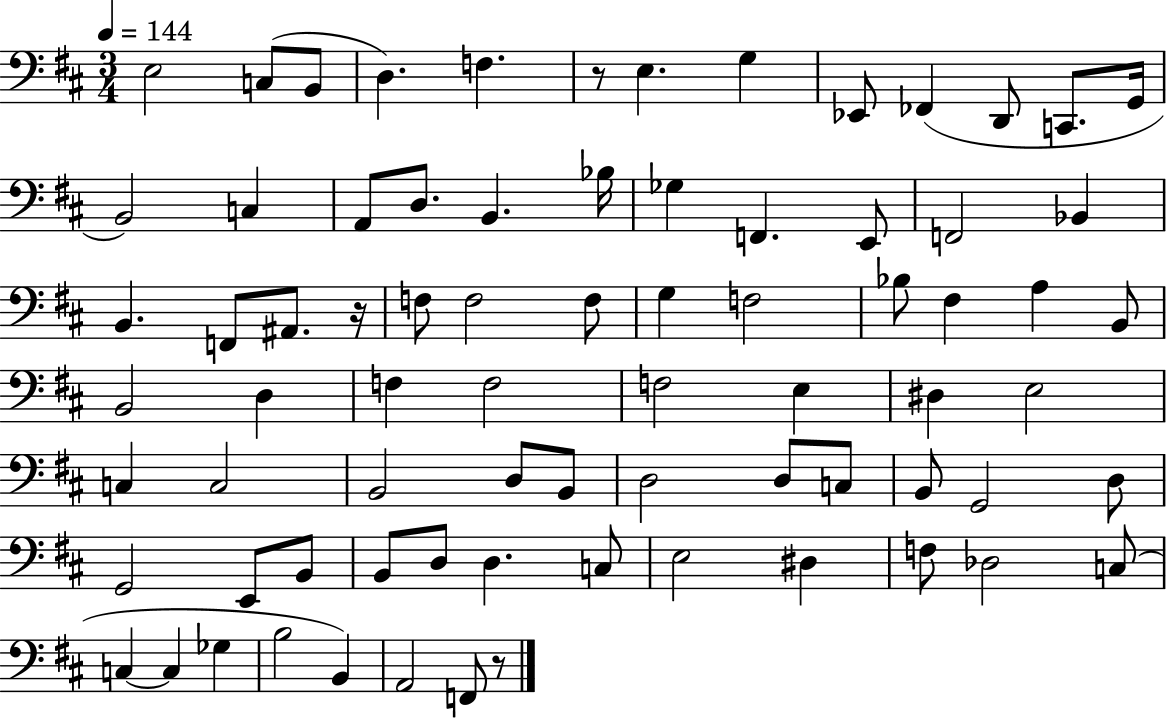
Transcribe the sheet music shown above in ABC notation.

X:1
T:
M:3/4
L:1/8
Q:1/4=144
K:D clef=bass
E,4 (=C, B,, | D,3) =F,3 | z E,3 G,2 | _E,, (_F,,2 D,, =C,,3/2 G,,/2 |
B,,4) =C,2 | A,, D,3/2 B,,3 _B,/2 | _G,2 =F,,3 E,, | =F,,4 _B,,2 |
B,,3 =F,, ^A,,3/2 z/2 | =F, =F,4 =F, | G,2 =F,4 | _B, F,2 A,2 =B,, |
B,,4 D,2 | =F,2 =F,4 | =F,4 E,2 | ^D,2 E,4 |
=C,2 =C,4 | B,,4 D, B,, | D,4 D, =C, | B,, G,,4 D, |
G,,4 E,, B,, | B,, D, D,3 =C, | E,4 ^D,2 | =F, _D,4 (=C, |
=C,2- =C,2 _G,2 | B,4 B,,2) | A,,4 =F,, z |]